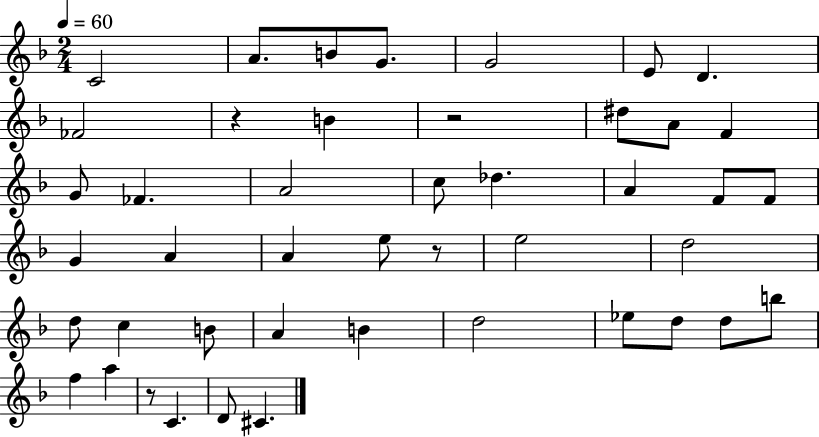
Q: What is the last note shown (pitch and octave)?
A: C#4